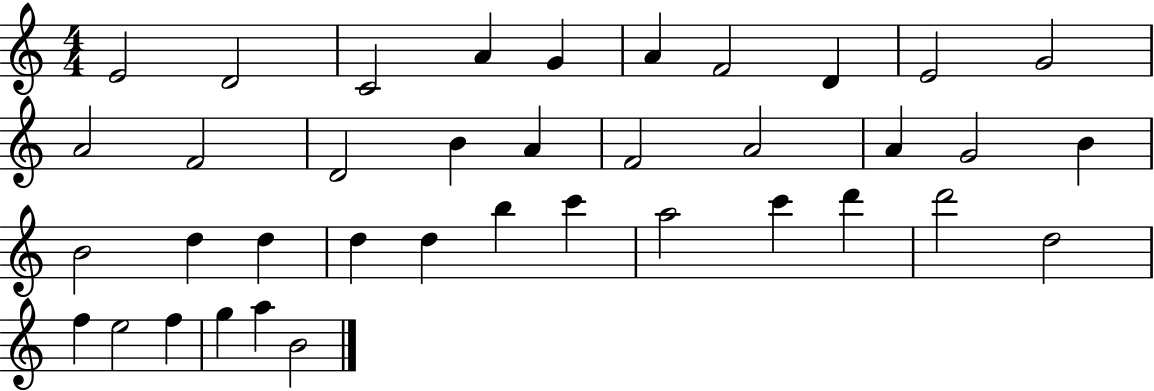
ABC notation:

X:1
T:
M:4/4
L:1/8
K:C
E4 D4 | C4 A2 G2 | A2 F4 D2 | E4 G4 |
A4 F4 | D4 B2 A2 | F4 A4 | A2 G4 B2 |
B4 d2 d2 | d2 d2 b2 c'2 | a4 c'2 d'2 | d'4 d4 |
f2 e4 f2 | g2 a2 B4 |]